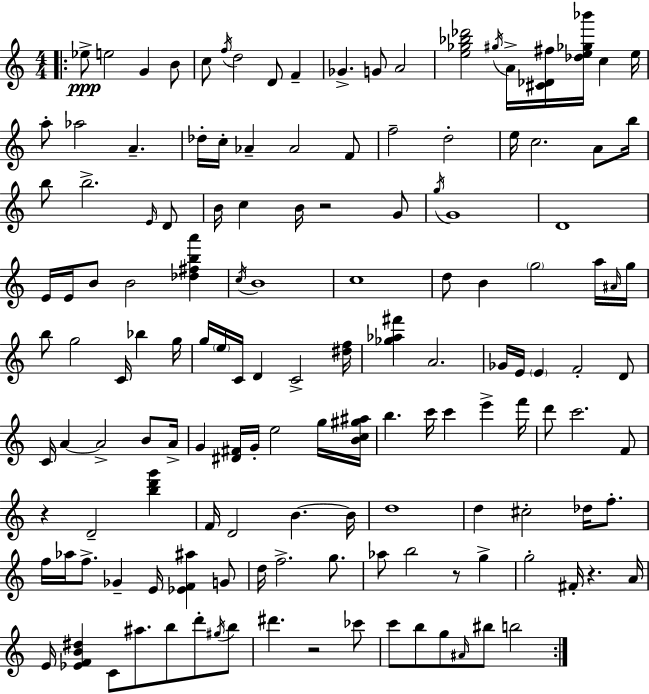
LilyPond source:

{
  \clef treble
  \numericTimeSignature
  \time 4/4
  \key a \minor
  \repeat volta 2 { \bar ".|:" ees''8->\ppp e''2 g'4 b'8 | c''8 \acciaccatura { f''16 } d''2 d'8 f'4-- | ges'4.-> g'8 a'2 | <e'' ges'' bes'' des'''>2 \acciaccatura { gis''16 } a'16-> <cis' des' fis''>16 <des'' e'' ges'' bes'''>16 c''4 e''16 | \break a''8-. aes''2 a'4.-- | des''16-. c''16-. aes'4-- aes'2 f'8 | f''2-- d''2-. | e''16 c''2. a'8 b''16 | \break b''8 b''2.-> \grace { e'16 } d'8 | b'16 c''4 b'16 r2 g'8 | \acciaccatura { g''16 } g'1 | d'1 | \break e'16 e'16 b'8 b'2 <des'' fis'' b'' a'''>4 | \acciaccatura { c''16 } b'1 | c''1 | d''8 b'4 \parenthesize g''2 a''16 \grace { ais'16 } g''16 | \break b''8 g''2 c'16 bes''4 g''16 | g''16 \parenthesize e''16 c'16 d'4 c'2-> <dis'' f''>16 | <ges'' aes'' fis'''>4 a'2. | ges'16 e'16 \parenthesize e'4 f'2-. d'8 | \break c'16 a'4~ a'2-> b'8 a'16-> | g'4 <dis' fis'>16 g'16-. e''2 g''16 <b' c'' gis'' ais''>16 | b''4. c'''16 c'''4 e'''4-> f'''16 | d'''8 c'''2. f'8 | \break r4 d'2-- <b'' d''' g'''>4 | f'16 d'2 b'4.~ b'16 | d''1 | d''4 cis''2-. des''16 f''8.-. | \break f''16 aes''16 f''8.-> ges'4-- e'16 <ees' f' ais''>4 g'8 | d''16 f''2.-> g''8. | aes''8 b''2 r8 g''4-> | g''2-. fis'16-. r4. a'16 | \break e'16 <ees' f' b' dis''>4 c'8 ais''8. b''8 d'''8-. \acciaccatura { gis''16 } b''8 | dis'''4. r2 ces'''8 | c'''8 b''8 g''8 \grace { ais'16 } bis''8 b''2 | }
}